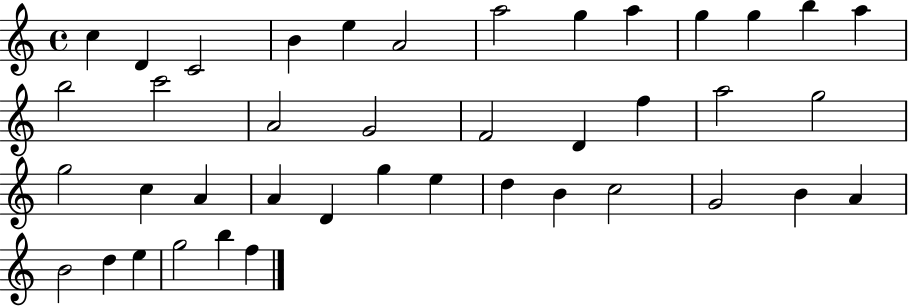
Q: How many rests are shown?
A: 0